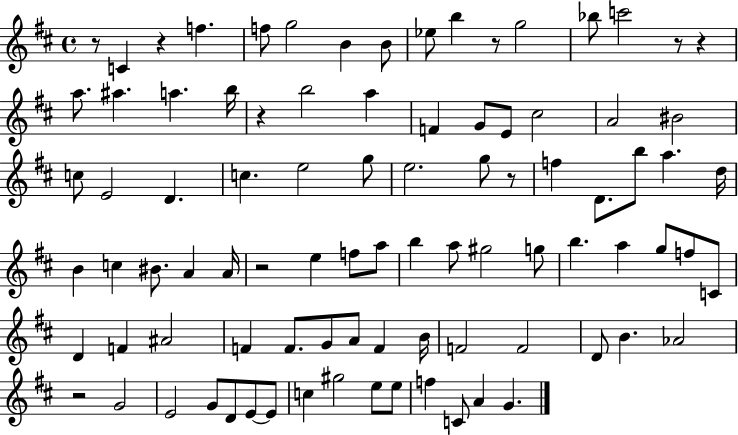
{
  \clef treble
  \time 4/4
  \defaultTimeSignature
  \key d \major
  r8 c'4 r4 f''4. | f''8 g''2 b'4 b'8 | ees''8 b''4 r8 g''2 | bes''8 c'''2 r8 r4 | \break a''8. ais''4. a''4. b''16 | r4 b''2 a''4 | f'4 g'8 e'8 cis''2 | a'2 bis'2 | \break c''8 e'2 d'4. | c''4. e''2 g''8 | e''2. g''8 r8 | f''4 d'8. b''8 a''4. d''16 | \break b'4 c''4 bis'8. a'4 a'16 | r2 e''4 f''8 a''8 | b''4 a''8 gis''2 g''8 | b''4. a''4 g''8 f''8 c'8 | \break d'4 f'4 ais'2 | f'4 f'8. g'8 a'8 f'4 b'16 | f'2 f'2 | d'8 b'4. aes'2 | \break r2 g'2 | e'2 g'8 d'8 e'8~ e'8 | c''4 gis''2 e''8 e''8 | f''4 c'8 a'4 g'4. | \break \bar "|."
}